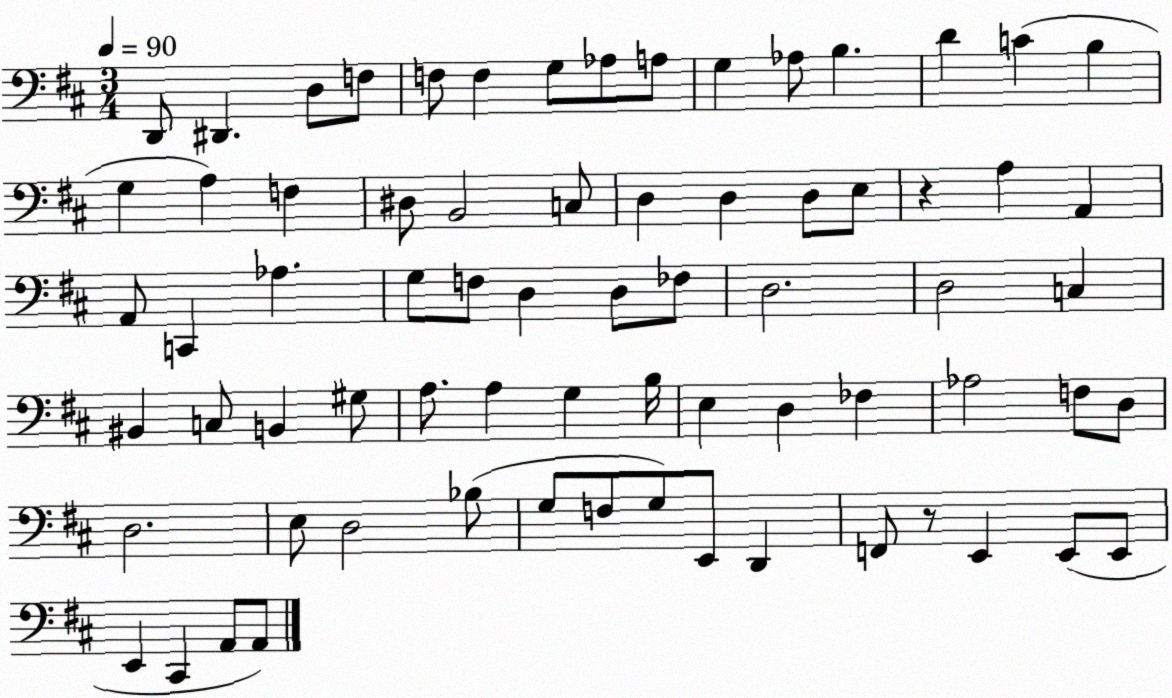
X:1
T:
M:3/4
L:1/8
Q:1/4=90
K:D clef=bass
D,, ^D,,3 =D, =F, | =F, =F,2 G, _A, =A, | G,2 _A, B,3 | D2 (=C2 B,2 |
G,2 A,2) =F,2 | ^D, B,,4 =C, | D,2 D,2 D, E, | z2 A,2 A,,2 |
A,, =C,,2 _A,3 | G, =F, D,2 D, _F, | D,6 | D,4 =C,2 |
^B,,2 =C, =B,,2 ^G, | A,3/2 A,2 G,2 B,/2 | E,2 D,2 _F,2 | _A,4 =F, D, |
D,6 | E, D,4 (_B, | G, =F, G,) E,, D,,2 | =F,, z E,,2 (E,, E,, |
E,,2 C,,2 A,, A,,) |]